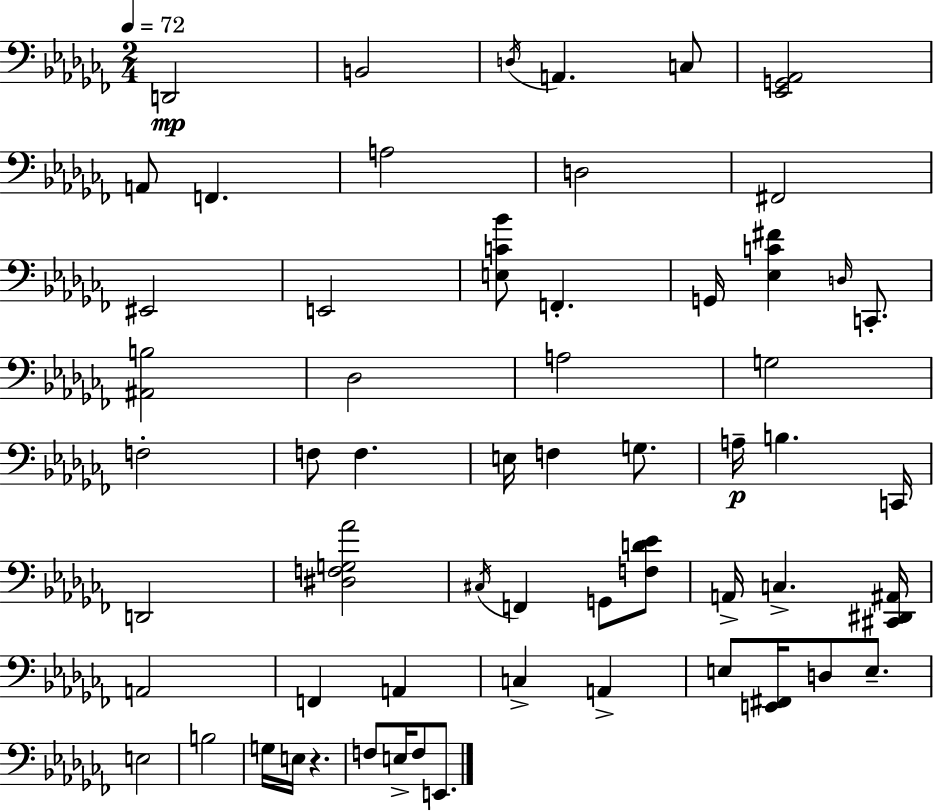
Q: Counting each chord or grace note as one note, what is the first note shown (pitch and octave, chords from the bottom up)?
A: D2